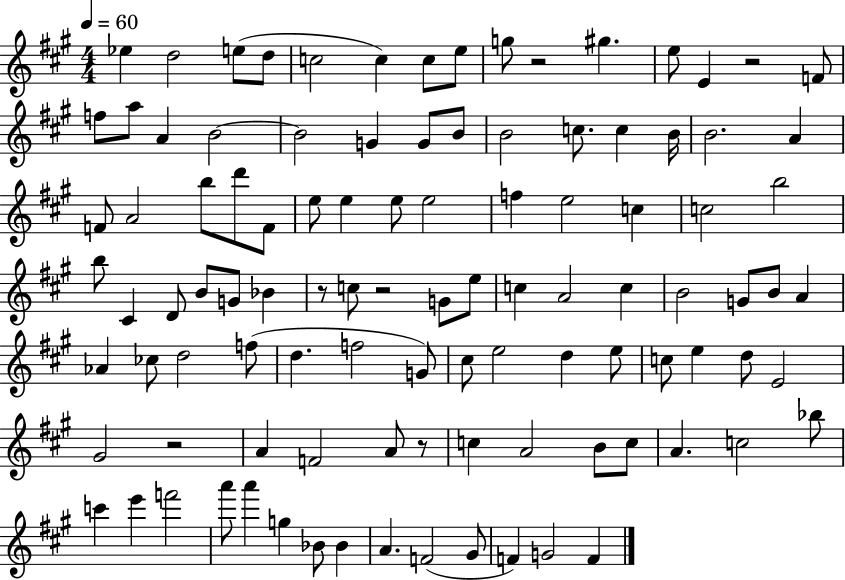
Eb5/q D5/h E5/e D5/e C5/h C5/q C5/e E5/e G5/e R/h G#5/q. E5/e E4/q R/h F4/e F5/e A5/e A4/q B4/h B4/h G4/q G4/e B4/e B4/h C5/e. C5/q B4/s B4/h. A4/q F4/e A4/h B5/e D6/e F4/e E5/e E5/q E5/e E5/h F5/q E5/h C5/q C5/h B5/h B5/e C#4/q D4/e B4/e G4/e Bb4/q R/e C5/e R/h G4/e E5/e C5/q A4/h C5/q B4/h G4/e B4/e A4/q Ab4/q Cb5/e D5/h F5/e D5/q. F5/h G4/e C#5/e E5/h D5/q E5/e C5/e E5/q D5/e E4/h G#4/h R/h A4/q F4/h A4/e R/e C5/q A4/h B4/e C5/e A4/q. C5/h Bb5/e C6/q E6/q F6/h A6/e A6/q G5/q Bb4/e Bb4/q A4/q. F4/h G#4/e F4/q G4/h F4/q